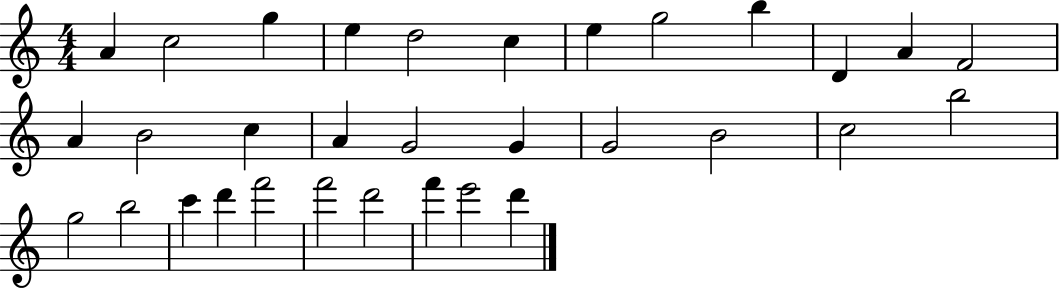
A4/q C5/h G5/q E5/q D5/h C5/q E5/q G5/h B5/q D4/q A4/q F4/h A4/q B4/h C5/q A4/q G4/h G4/q G4/h B4/h C5/h B5/h G5/h B5/h C6/q D6/q F6/h F6/h D6/h F6/q E6/h D6/q